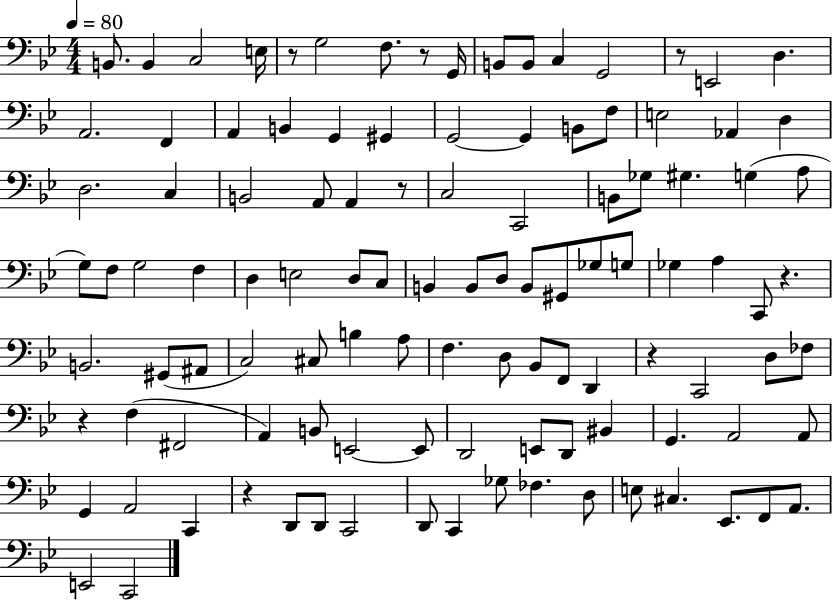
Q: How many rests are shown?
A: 8